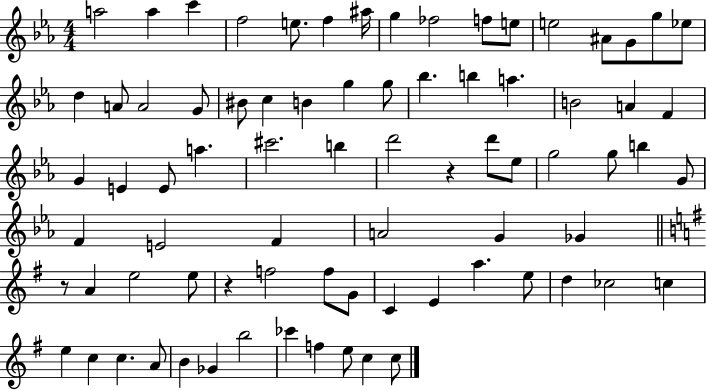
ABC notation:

X:1
T:
M:4/4
L:1/8
K:Eb
=a4 =a2 c'2 | f4 =e3/2 f2 ^a/2 | g2 _f4 =f =e | =e4 ^A G g _e |
d2 =A =A4 G | ^B c2 =B2 g2 g | b3 =b2 =a3 | =B4 =A2 F2 |
G2 =E2 =E =a3 | ^c'6 =b2 | d'4 z2 d' e | g4 g =b2 G |
F2 =E4 F2 | =A4 G2 _G2 ||
K:Em
z A2 e4 e | z2 =f4 =f G | C2 E2 a3 e | d2 _c4 =c2 |
e2 c2 c3 A | B2 _G2 b4 | _c'2 =f2 e =c2 =c |]